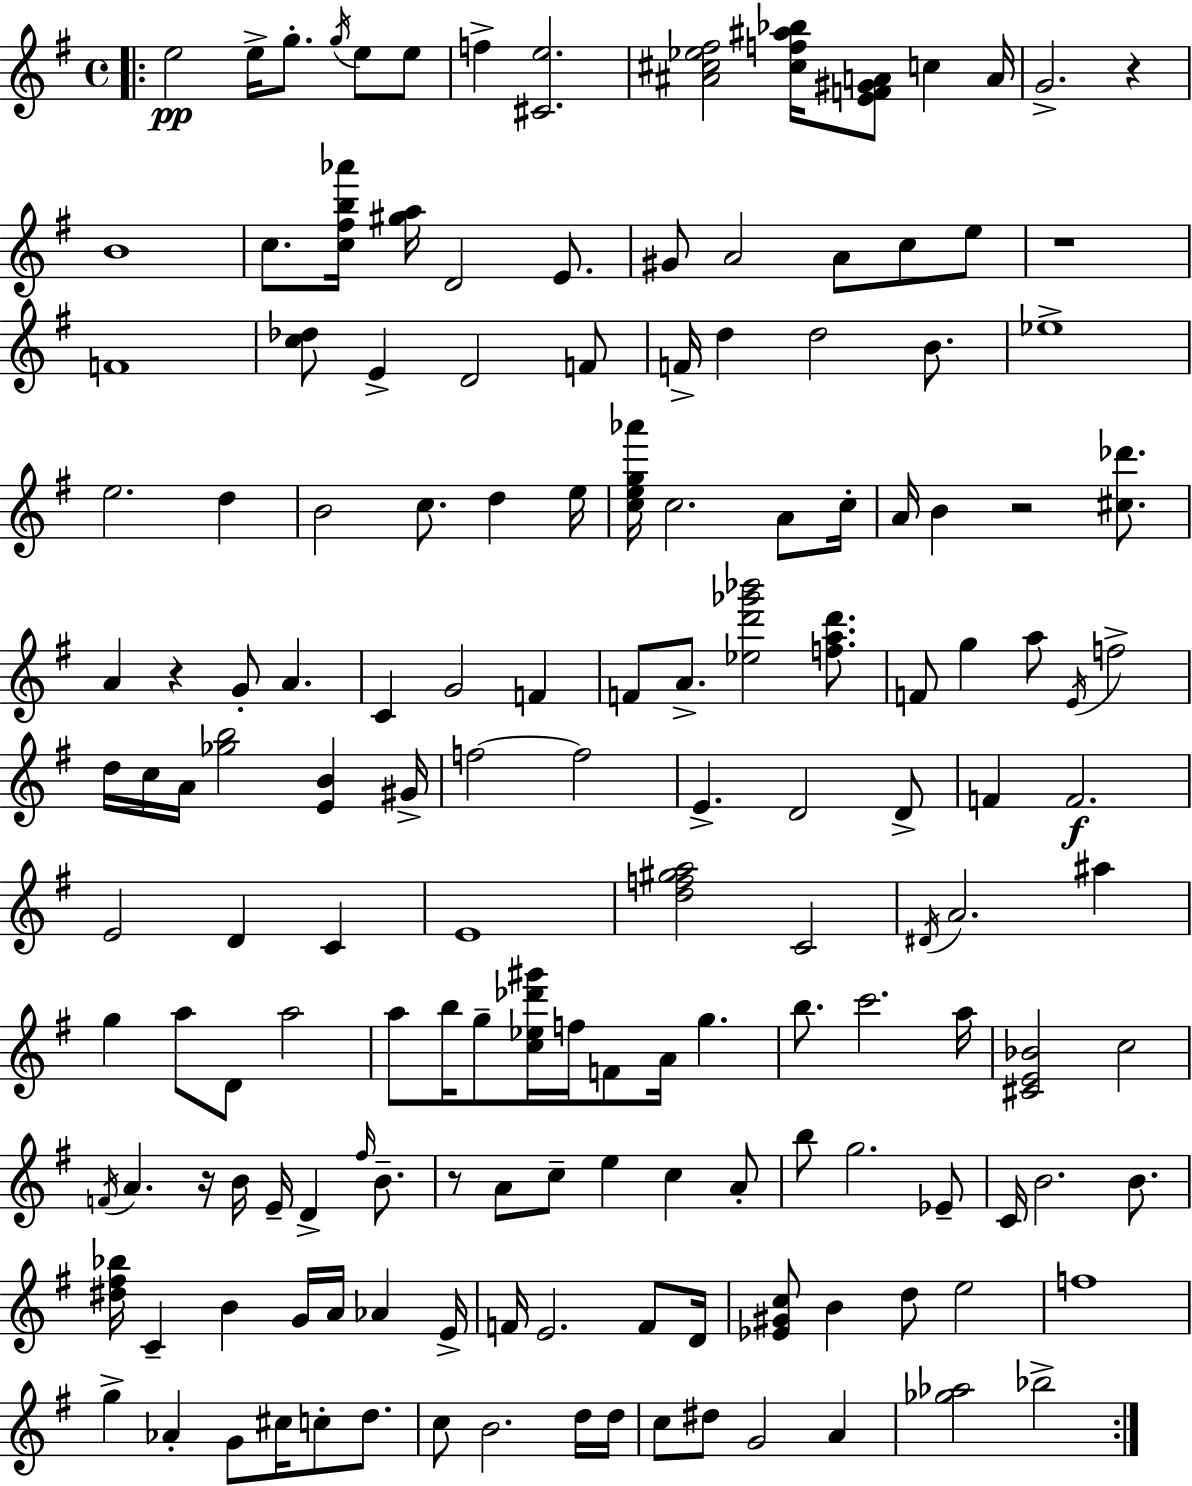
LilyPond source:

{
  \clef treble
  \time 4/4
  \defaultTimeSignature
  \key g \major
  \repeat volta 2 { \bar ".|:" e''2\pp e''16-> g''8.-. \acciaccatura { g''16 } e''8 e''8 | f''4-> <cis' e''>2. | <ais' cis'' ees'' fis''>2 <cis'' f'' ais'' bes''>16 <e' f' gis' a'>8 c''4 a'16 | g'2.-> r4 | \break b'1 | c''8. <c'' fis'' b'' aes'''>16 <gis'' a''>16 d'2 e'8. | gis'8 a'2 a'8 c''8 e''8 | r1 | \break f'1 | <c'' des''>8 e'4-> d'2 f'8 | f'16-> d''4 d''2 b'8. | ees''1-> | \break e''2. d''4 | b'2 c''8. d''4 e''16 | <c'' e'' g'' aes'''>16 c''2. a'8 c''16-. | a'16 b'4 r2 <cis'' des'''>8. | \break a'4 r4 g'8-. a'4. | c'4 g'2 f'4 | f'8 a'8.-> <ees'' d''' ges''' bes'''>2 <f'' a'' d'''>8. | f'8 g''4 a''8 \acciaccatura { e'16 } f''2-> | \break d''16 c''16 a'16 <ges'' b''>2 <e' b'>4 gis'16-> | f''2~ f''2 | e'4.-> d'2 d'8-> | f'4 f'2.\f | \break e'2 d'4 c'4 | e'1 | <d'' f'' gis'' a''>2 c'2 | \acciaccatura { dis'16 } a'2. ais''4 | \break g''4 a''8 d'8 a''2 | a''8 b''16 g''8-- <c'' ees'' des''' gis'''>16 f''16 f'8 a'16 g''4. | b''8. c'''2. a''16 | <cis' e' bes'>2 c''2 | \break \acciaccatura { f'16 } a'4. r16 b'16 e'16-- d'4-> \grace { fis''16 } b'8.-- | r8 a'8 c''8-- e''4 c''4 a'8-. | b''8 g''2. ees'8-- | c'16 b'2. b'8. | \break <dis'' fis'' bes''>16 c'4-- b'4 g'16 a'16 aes'4 e'16-> | f'16 e'2. f'8 d'16 | <ees' gis' c''>8 b'4 d''8 e''2 | f''1 | \break g''4-> aes'4-. g'8 cis''16 c''8-. d''8. | c''8 b'2. d''16 d''16 | c''8 dis''8 g'2 a'4 | <ges'' aes''>2 bes''2-> | \break }
}